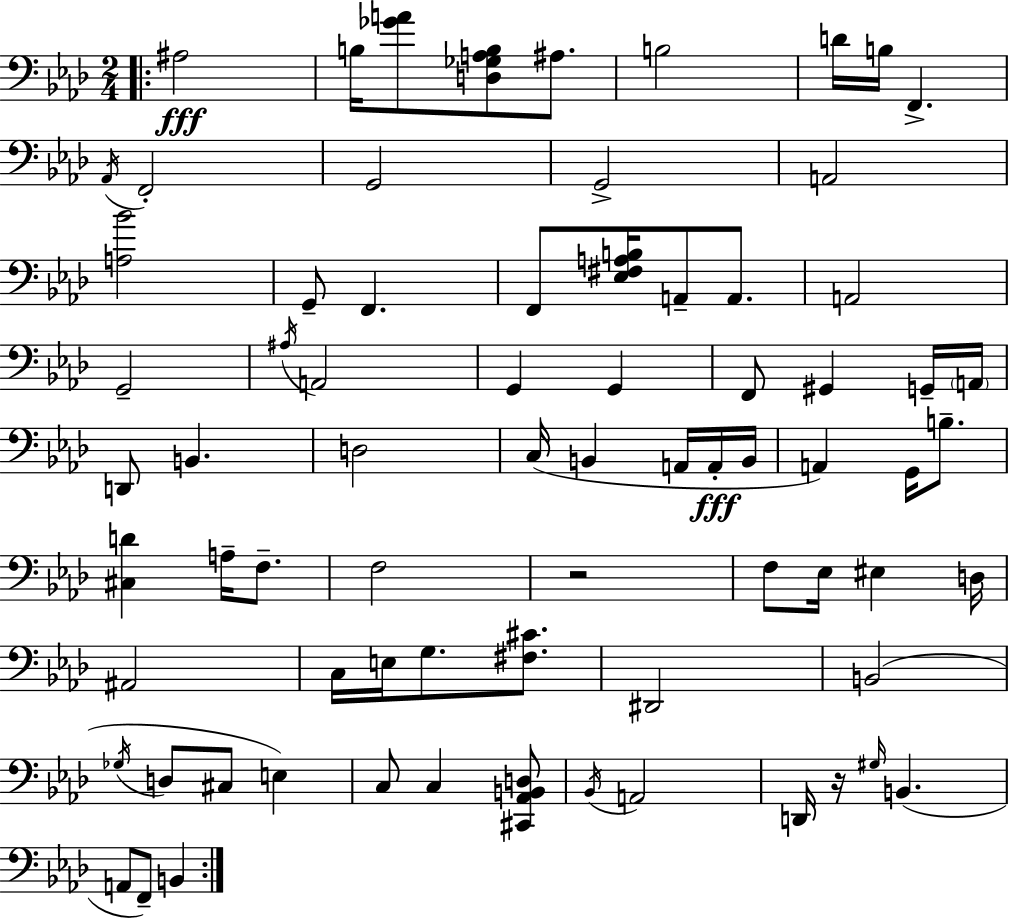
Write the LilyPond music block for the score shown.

{
  \clef bass
  \numericTimeSignature
  \time 2/4
  \key aes \major
  \repeat volta 2 { \bar ".|:" ais2\fff | b16 <ges' a'>8 <d ges a b>8 ais8. | b2 | d'16 b16 f,4.-> | \break \acciaccatura { aes,16 } f,2-. | g,2 | g,2-> | a,2 | \break <a bes'>2 | g,8-- f,4. | f,8 <ees fis a b>16 a,8-- a,8. | a,2 | \break g,2-- | \acciaccatura { ais16 } a,2 | g,4 g,4 | f,8 gis,4 g,16-- \parenthesize a,16 | \break d,8 b,4. | d2 | c16( b,4 a,16 a,16-.\fff b,16 | a,4) g,16 b8.-- | \break <cis d'>4 a16-- f8.-- | f2 | r2 | f8 ees16 eis4 d16 | \break ais,2 | c16 e16 g8. <fis cis'>8. | dis,2 | b,2( | \break \acciaccatura { ges16 } d8 cis8 e4) | c8 c4 <cis, aes, b, d>8 | \acciaccatura { bes,16 } a,2 | d,16 r16 \grace { gis16 } b,4.( | \break a,8 f,8--) b,4 | }
}